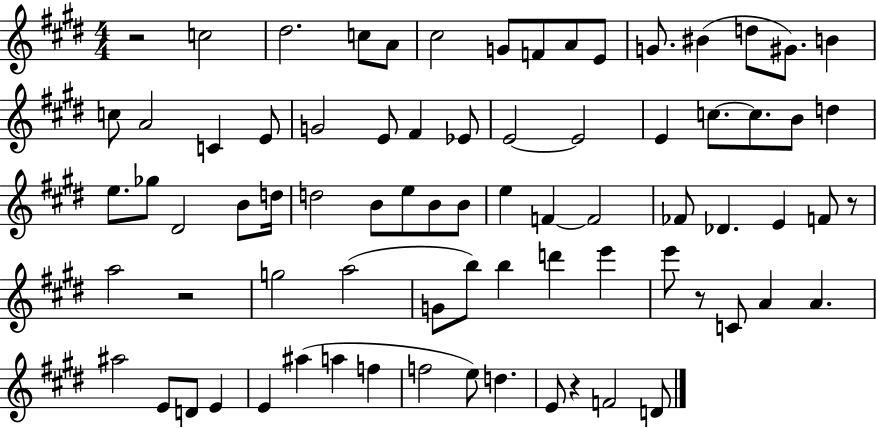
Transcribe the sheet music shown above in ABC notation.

X:1
T:
M:4/4
L:1/8
K:E
z4 =c4 | d6 =c A | c4 =G =F A E | =G3/2 (^B2 =d ^G3/2) =B2 |
=c A4 =C2 E | =G4 E F2 _E | E4- E4 | E2 =c3/2- =c3/2 B =d2 |
e3/2 _g D4 B =d/2 | =d4 B e B B | e2 =F2- =F4 | _F _D3 E2 =F z |
a4 z4 | =g4 (a4 | =G b) b2 =d'2 e'2 | e' z =C A2 A3 |
^a4 E =D E2 | E2 (^a2 =a2 =f2 | =f4 e) =d3 | E z2 =F4 =D |]